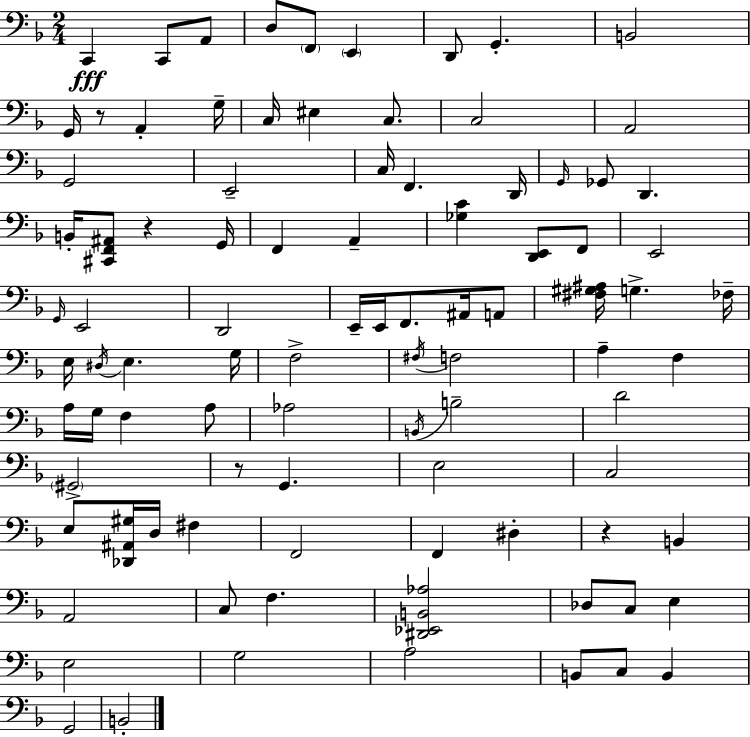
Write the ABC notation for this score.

X:1
T:
M:2/4
L:1/8
K:Dm clef=bass
!fff!C,,2 C,, A,, | D, F,, E,,2 | D,, .G,,3 | =B,,4 |
G,,/2 z .A,,2 !tenuto!G,/2 | C,/2 ^E,2 C,3/2 | C,4 | A,,4 |
G,,4 | !tenuto!E,,4 | C,/2 F,,3 D,,/2 | {G,,/2} _G,, D,,3 |
.=B,,/2 [^C,,F,,^A,,] z2 G,,/2 | F,,2 !tenuto!A,,2 | [_G,C]2 [D,,E,,] F,, | E,,4 |
{G,,/2} E,,4 | D,,4 | !tenuto!E,,/2 E,,/2 F,,3/2 ^A,,/2 =A,, | [^F,^G,^A,]/2 !accent!=G,3 !tenuto!_F,/2 |
E,/2 {/^D,/2} E,3 G,/2 | !accent!F,4 | {/^F,/2} =F,4 | !tenuto!A,2 F,2 |
A,/2 G,/2 F,2 A, | _A,4 | {/=B,,/2} !tenuto!=B,4 | D4 |
!accent!^G,,4 | z G,,3 | E,4 | C,4 |
E, [_D,,^A,,^G,]/2 =D,/2 ^F,2 | F,,4 | F,,2 .^D,2 | z2 =B,,2 |
A,,4 | C, F,3 | [^D,,_E,,=B,,_A,]4 | _D, C, E,2 |
E,4 | G,4 | A,4 | =B,, C, =B,,2 |
G,,4 | .=B,,4 |]